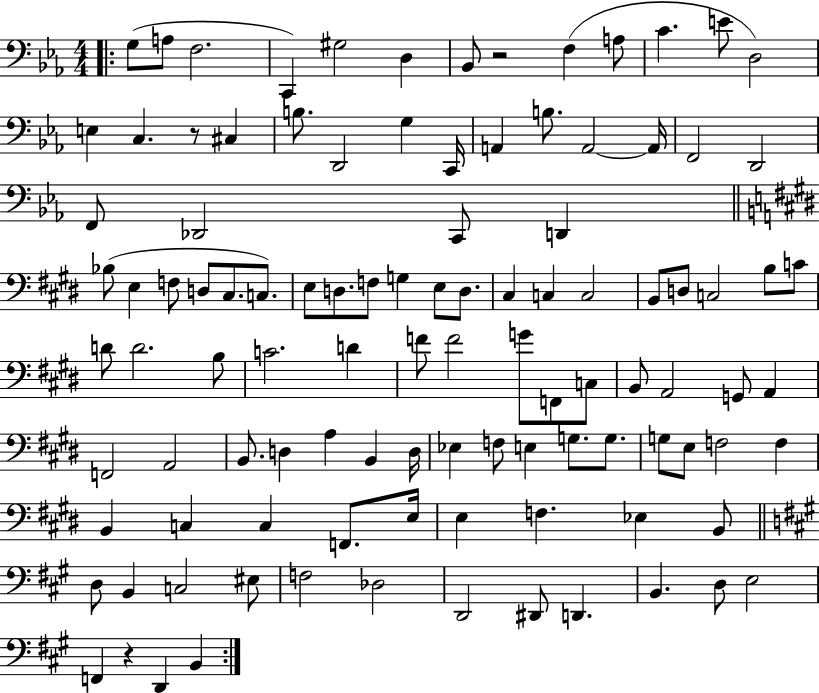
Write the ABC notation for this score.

X:1
T:
M:4/4
L:1/8
K:Eb clef=bass
|: (G, =A, F,6 | C,,2) ^G,4 D,2 | B,, z4 (F,2 =A, | C3 =E D,4) |
=E,2 C,3 z ^C,2 | =B,3/2 D,,4 G,2 C,,/2 | =A,,2 =B,3/2 =A,,4- =A,,/2 | F,,4 D,,4 |
F,, _D,,4 C,, =D,,2 ||
K:E clef=bass
(_B, E,2 =F, =D, C,3/2 =C,3/2) | E, =D,3/2 =F, =G,2 E, =D,3/2 | C,2 =C,2 =C,4 | B,, =D, =C,4 B, =C |
=D =D6 B, | =C6 =D2 | =F =F4 =G =F,, =C, | B,, A,,4 =G,, A,,2 |
=F,,4 A,,4 | B,,3/2 =D,2 A,2 B,,2 =D,/2 | _E,2 =F, =E,2 =G,3/2 =G,3/2 | =G, E, =F,4 =F,2 |
B,,2 =C,2 =C,2 =F,,3/2 E,/2 | E,2 =F,3 _E,2 B,, ||
K:A clef=bass
D, B,,2 =C,4 ^E, | =F,4 _D,4 | D,,4 ^D,, =D,,3 | B,,3 D, E,4 |
=F,,2 z2 D,,2 B,,2 :|